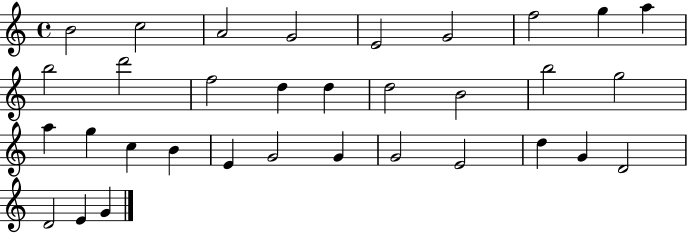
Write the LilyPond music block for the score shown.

{
  \clef treble
  \time 4/4
  \defaultTimeSignature
  \key c \major
  b'2 c''2 | a'2 g'2 | e'2 g'2 | f''2 g''4 a''4 | \break b''2 d'''2 | f''2 d''4 d''4 | d''2 b'2 | b''2 g''2 | \break a''4 g''4 c''4 b'4 | e'4 g'2 g'4 | g'2 e'2 | d''4 g'4 d'2 | \break d'2 e'4 g'4 | \bar "|."
}